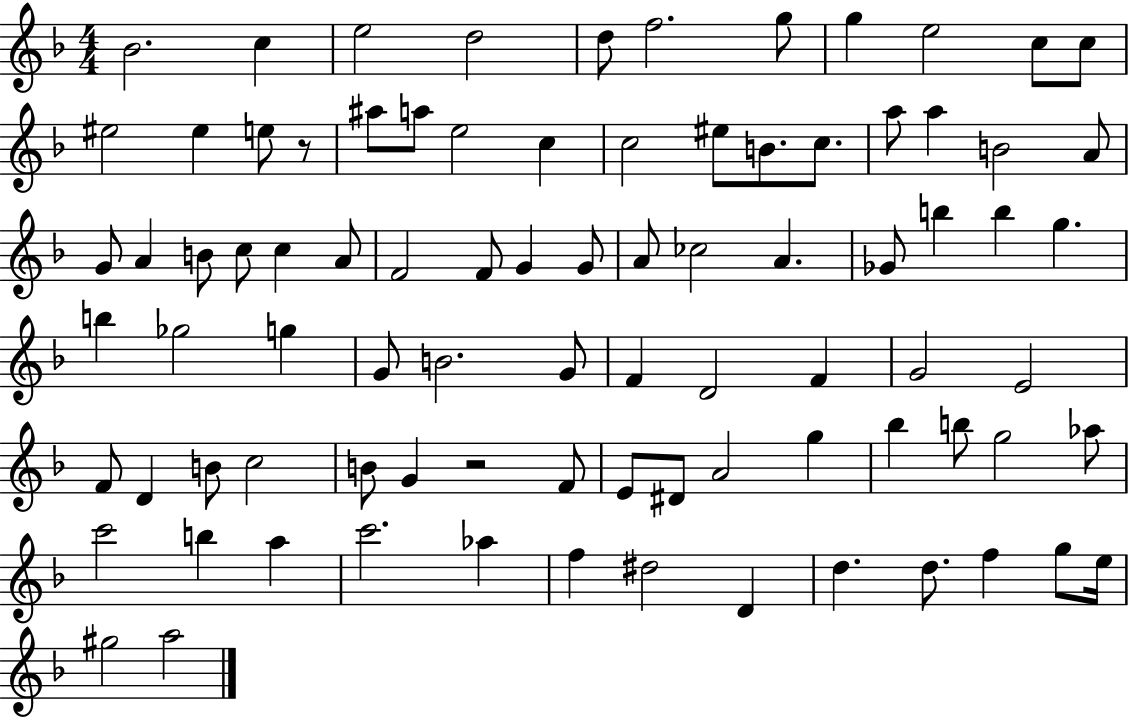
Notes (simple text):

Bb4/h. C5/q E5/h D5/h D5/e F5/h. G5/e G5/q E5/h C5/e C5/e E#5/h E#5/q E5/e R/e A#5/e A5/e E5/h C5/q C5/h E#5/e B4/e. C5/e. A5/e A5/q B4/h A4/e G4/e A4/q B4/e C5/e C5/q A4/e F4/h F4/e G4/q G4/e A4/e Cb5/h A4/q. Gb4/e B5/q B5/q G5/q. B5/q Gb5/h G5/q G4/e B4/h. G4/e F4/q D4/h F4/q G4/h E4/h F4/e D4/q B4/e C5/h B4/e G4/q R/h F4/e E4/e D#4/e A4/h G5/q Bb5/q B5/e G5/h Ab5/e C6/h B5/q A5/q C6/h. Ab5/q F5/q D#5/h D4/q D5/q. D5/e. F5/q G5/e E5/s G#5/h A5/h